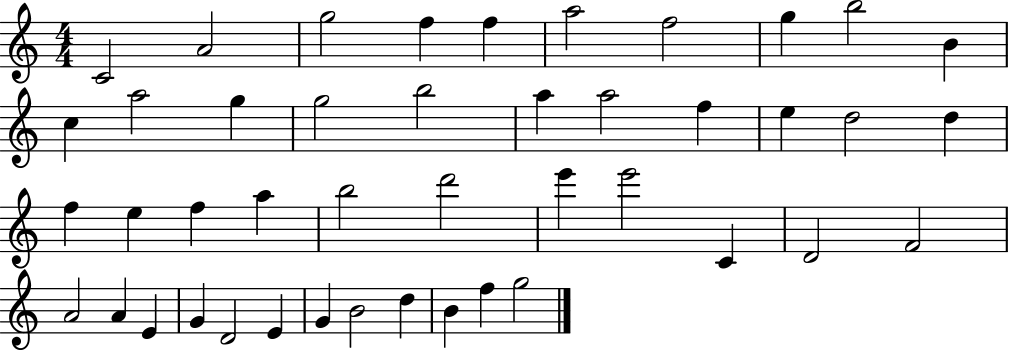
C4/h A4/h G5/h F5/q F5/q A5/h F5/h G5/q B5/h B4/q C5/q A5/h G5/q G5/h B5/h A5/q A5/h F5/q E5/q D5/h D5/q F5/q E5/q F5/q A5/q B5/h D6/h E6/q E6/h C4/q D4/h F4/h A4/h A4/q E4/q G4/q D4/h E4/q G4/q B4/h D5/q B4/q F5/q G5/h